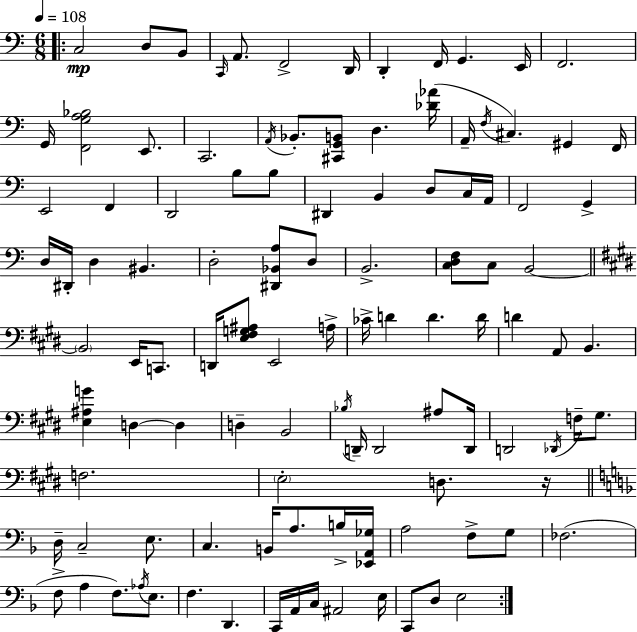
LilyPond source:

{
  \clef bass
  \numericTimeSignature
  \time 6/8
  \key a \minor
  \tempo 4 = 108
  \repeat volta 2 { \bar ".|:" c2\mp d8 b,8 | \grace { c,16 } a,8. f,2-> d,16 | d,4-. f,16 g,4. e,16 | f,2. | \break g,16 <f, g a bes>2 e,8. | c,2. | \acciaccatura { a,16 } bes,8.-. <cis, g, b,>8 d4. <des' aes'>16( | a,16-- \acciaccatura { f16 } cis4.) gis,4 f,16 | \break e,2 f,4 | d,2 b8 b8 | dis,4 b,4 d8 c16 a,16 | f,2 g,4-> | \break d16 dis,16-. d4 bis,4. | d2-. <dis, bes, a>8 d8 | b,2.-> | <c d f>8 c8 b,2~ | \break \bar "||" \break \key e \major \parenthesize b,2 e,16 c,8. | d,16 <e fis g ais>8 e,2 a16-> | ces'16-> d'4 d'4. d'16 | d'4 a,8 b,4. | \break <e ais g'>4 d4~ d4 | d4-- b,2 | \acciaccatura { bes16 } d,16-- d,2 ais8 d,16 | d,2 \acciaccatura { des,16 } f16-- gis8. | \break f2. | \parenthesize e2-. d8. r16 | \bar "||" \break \key f \major d16-- c2-- e8. | c4. b,16 a8. b16-> <ees, a, ges>16 | a2 f8-> g8 | fes2.( | \break f8-> a4 f8.) \acciaccatura { aes16 } e8. | f4. d,4. | c,16 a,16 c16 ais,2 e16 | c,8 d8 e2 | \break }
}